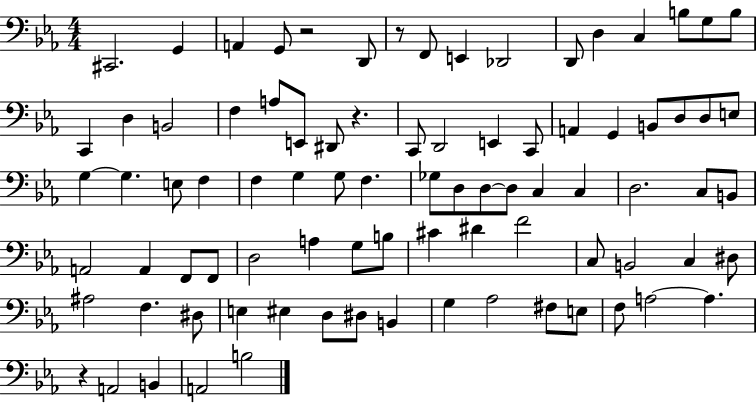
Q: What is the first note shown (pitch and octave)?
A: C#2